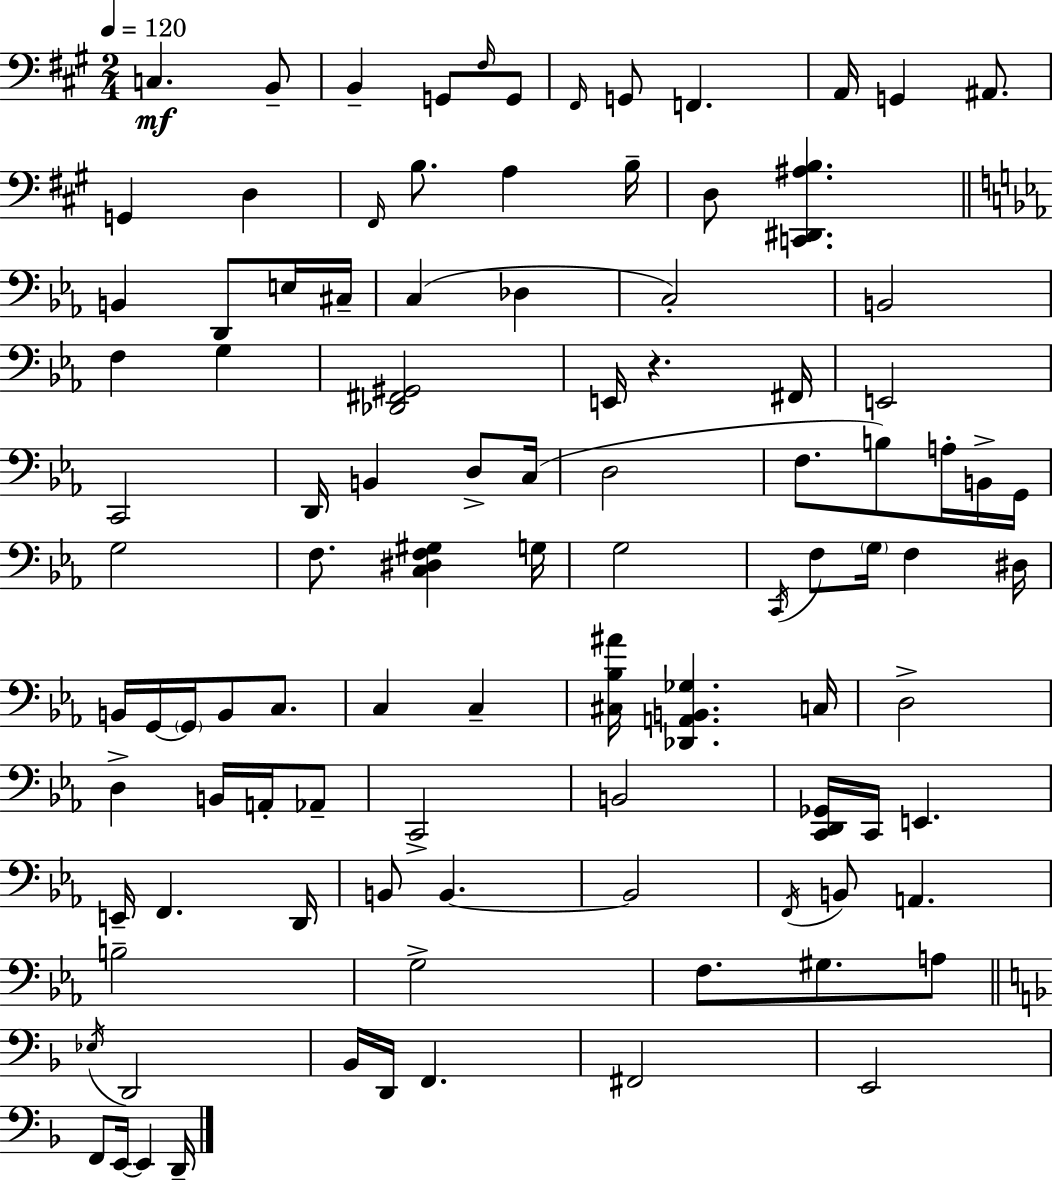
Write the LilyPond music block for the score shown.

{
  \clef bass
  \numericTimeSignature
  \time 2/4
  \key a \major
  \tempo 4 = 120
  c4.\mf b,8-- | b,4-- g,8 \grace { fis16 } g,8 | \grace { fis,16 } g,8 f,4. | a,16 g,4 ais,8. | \break g,4 d4 | \grace { fis,16 } b8. a4 b16-- | d8 <c, dis, ais b>4. | \bar "||" \break \key c \minor b,4 d,8 e16 cis16-- | c4( des4 | c2-.) | b,2 | \break f4 g4 | <des, fis, gis,>2 | e,16 r4. fis,16 | e,2 | \break c,2 | d,16 b,4 d8-> c16( | d2 | f8. b8) a16-. b,16-> g,16 | \break g2 | f8. <c dis f gis>4 g16 | g2 | \acciaccatura { c,16 } f8 \parenthesize g16 f4 dis16 | \break b,16 g,16~ \parenthesize g,16 b,8 c8. | c4 c4-- | <cis bes ais'>16 <des, a, b, ges>4. c16 | d2-> | \break d4-> b,16 a,16-. aes,8-- | c,2-> | b,2 | <c, d, ges,>16 c,16 e,4. | \break e,16-- f,4. d,16 | b,8 b,4.~ | b,2 | \acciaccatura { f,16 } b,8 a,4. | \break b2-- | g2-> | f8. gis8. a8 | \bar "||" \break \key d \minor \acciaccatura { ees16 } d,2 | bes,16 d,16 f,4. | fis,2 | e,2 | \break f,8 e,16~ e,4 d,16-- | \bar "|."
}